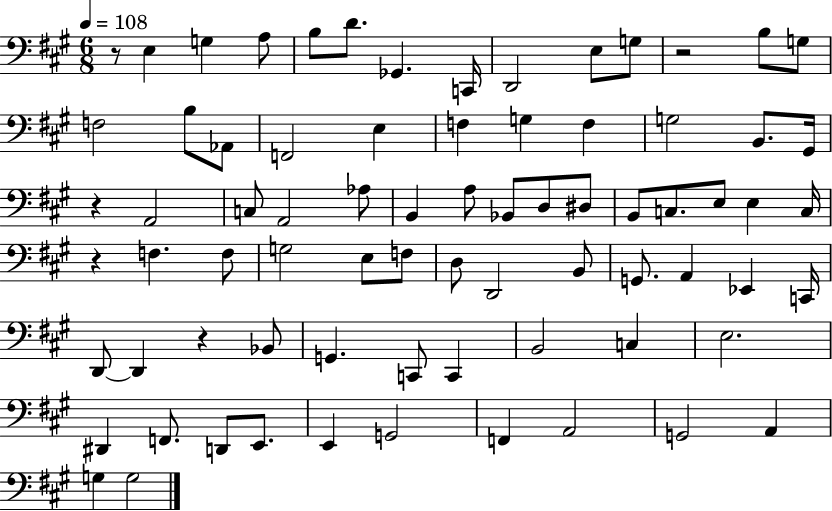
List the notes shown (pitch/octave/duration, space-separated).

R/e E3/q G3/q A3/e B3/e D4/e. Gb2/q. C2/s D2/h E3/e G3/e R/h B3/e G3/e F3/h B3/e Ab2/e F2/h E3/q F3/q G3/q F3/q G3/h B2/e. G#2/s R/q A2/h C3/e A2/h Ab3/e B2/q A3/e Bb2/e D3/e D#3/e B2/e C3/e. E3/e E3/q C3/s R/q F3/q. F3/e G3/h E3/e F3/e D3/e D2/h B2/e G2/e. A2/q Eb2/q C2/s D2/e D2/q R/q Bb2/e G2/q. C2/e C2/q B2/h C3/q E3/h. D#2/q F2/e. D2/e E2/e. E2/q G2/h F2/q A2/h G2/h A2/q G3/q G3/h